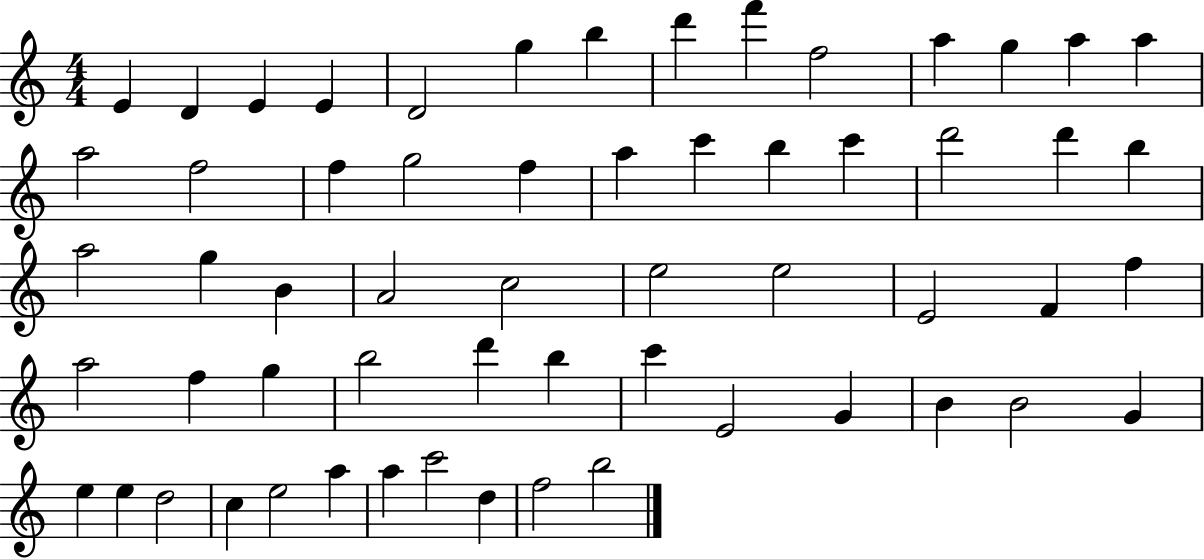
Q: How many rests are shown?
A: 0